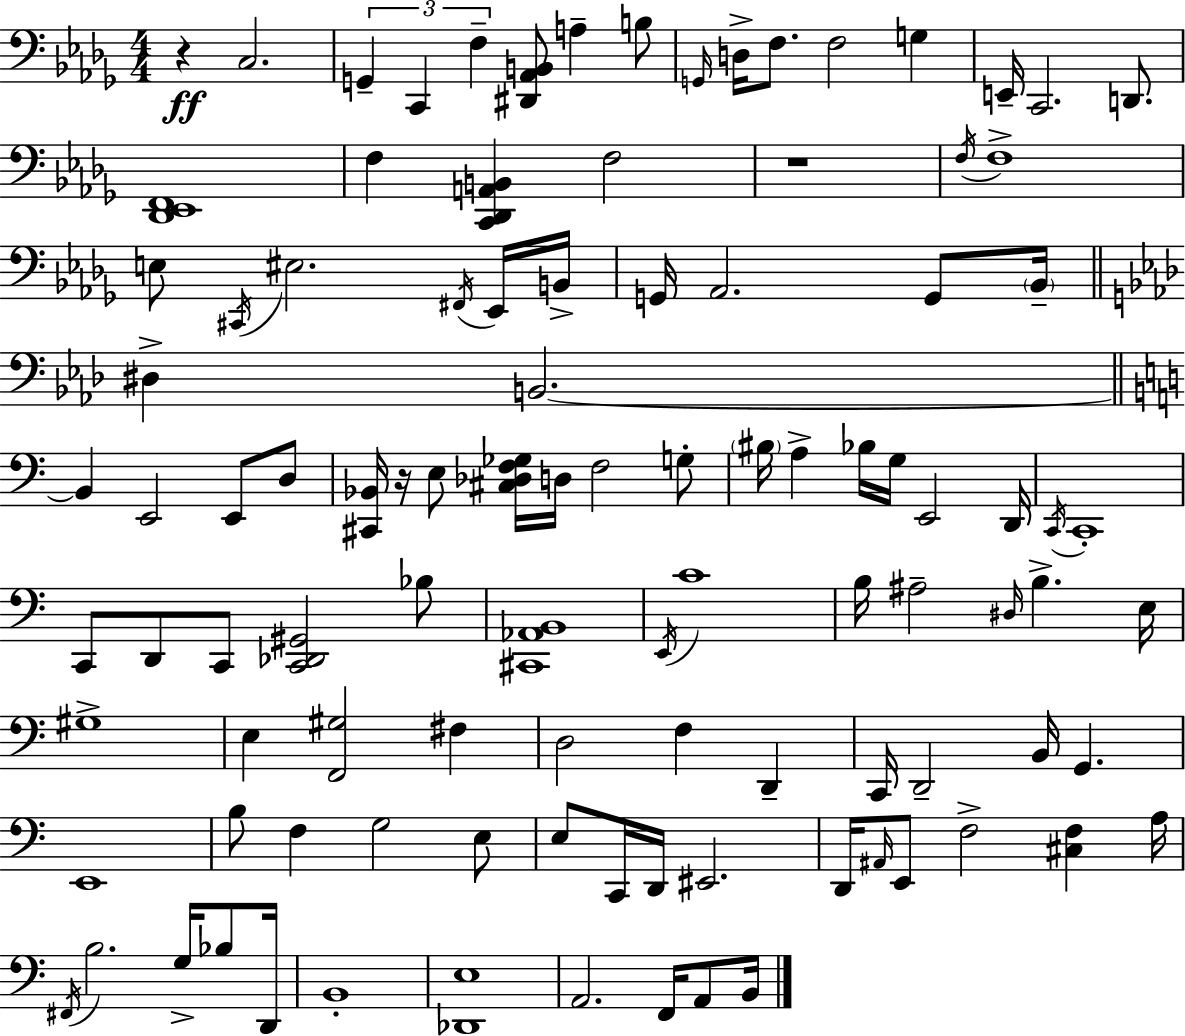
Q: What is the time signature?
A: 4/4